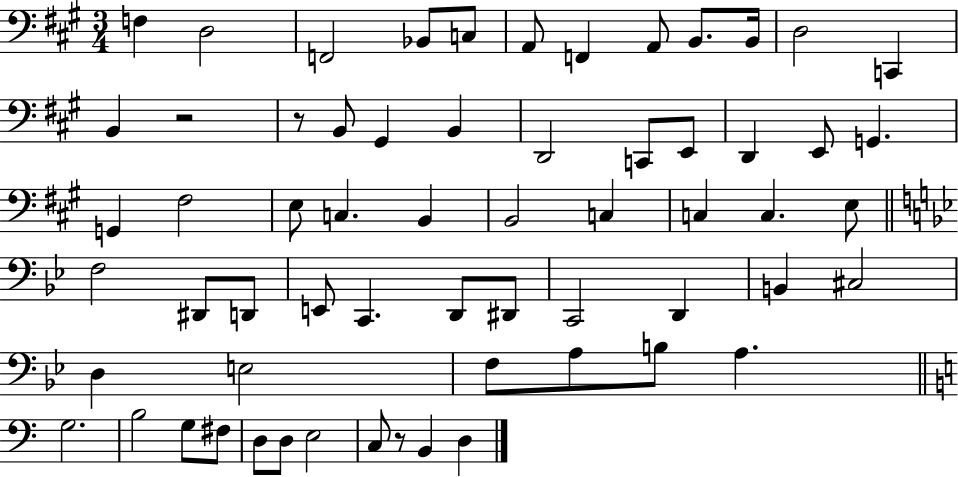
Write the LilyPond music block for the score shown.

{
  \clef bass
  \numericTimeSignature
  \time 3/4
  \key a \major
  f4 d2 | f,2 bes,8 c8 | a,8 f,4 a,8 b,8. b,16 | d2 c,4 | \break b,4 r2 | r8 b,8 gis,4 b,4 | d,2 c,8 e,8 | d,4 e,8 g,4. | \break g,4 fis2 | e8 c4. b,4 | b,2 c4 | c4 c4. e8 | \break \bar "||" \break \key bes \major f2 dis,8 d,8 | e,8 c,4. d,8 dis,8 | c,2 d,4 | b,4 cis2 | \break d4 e2 | f8 a8 b8 a4. | \bar "||" \break \key a \minor g2. | b2 g8 fis8 | d8 d8 e2 | c8 r8 b,4 d4 | \break \bar "|."
}